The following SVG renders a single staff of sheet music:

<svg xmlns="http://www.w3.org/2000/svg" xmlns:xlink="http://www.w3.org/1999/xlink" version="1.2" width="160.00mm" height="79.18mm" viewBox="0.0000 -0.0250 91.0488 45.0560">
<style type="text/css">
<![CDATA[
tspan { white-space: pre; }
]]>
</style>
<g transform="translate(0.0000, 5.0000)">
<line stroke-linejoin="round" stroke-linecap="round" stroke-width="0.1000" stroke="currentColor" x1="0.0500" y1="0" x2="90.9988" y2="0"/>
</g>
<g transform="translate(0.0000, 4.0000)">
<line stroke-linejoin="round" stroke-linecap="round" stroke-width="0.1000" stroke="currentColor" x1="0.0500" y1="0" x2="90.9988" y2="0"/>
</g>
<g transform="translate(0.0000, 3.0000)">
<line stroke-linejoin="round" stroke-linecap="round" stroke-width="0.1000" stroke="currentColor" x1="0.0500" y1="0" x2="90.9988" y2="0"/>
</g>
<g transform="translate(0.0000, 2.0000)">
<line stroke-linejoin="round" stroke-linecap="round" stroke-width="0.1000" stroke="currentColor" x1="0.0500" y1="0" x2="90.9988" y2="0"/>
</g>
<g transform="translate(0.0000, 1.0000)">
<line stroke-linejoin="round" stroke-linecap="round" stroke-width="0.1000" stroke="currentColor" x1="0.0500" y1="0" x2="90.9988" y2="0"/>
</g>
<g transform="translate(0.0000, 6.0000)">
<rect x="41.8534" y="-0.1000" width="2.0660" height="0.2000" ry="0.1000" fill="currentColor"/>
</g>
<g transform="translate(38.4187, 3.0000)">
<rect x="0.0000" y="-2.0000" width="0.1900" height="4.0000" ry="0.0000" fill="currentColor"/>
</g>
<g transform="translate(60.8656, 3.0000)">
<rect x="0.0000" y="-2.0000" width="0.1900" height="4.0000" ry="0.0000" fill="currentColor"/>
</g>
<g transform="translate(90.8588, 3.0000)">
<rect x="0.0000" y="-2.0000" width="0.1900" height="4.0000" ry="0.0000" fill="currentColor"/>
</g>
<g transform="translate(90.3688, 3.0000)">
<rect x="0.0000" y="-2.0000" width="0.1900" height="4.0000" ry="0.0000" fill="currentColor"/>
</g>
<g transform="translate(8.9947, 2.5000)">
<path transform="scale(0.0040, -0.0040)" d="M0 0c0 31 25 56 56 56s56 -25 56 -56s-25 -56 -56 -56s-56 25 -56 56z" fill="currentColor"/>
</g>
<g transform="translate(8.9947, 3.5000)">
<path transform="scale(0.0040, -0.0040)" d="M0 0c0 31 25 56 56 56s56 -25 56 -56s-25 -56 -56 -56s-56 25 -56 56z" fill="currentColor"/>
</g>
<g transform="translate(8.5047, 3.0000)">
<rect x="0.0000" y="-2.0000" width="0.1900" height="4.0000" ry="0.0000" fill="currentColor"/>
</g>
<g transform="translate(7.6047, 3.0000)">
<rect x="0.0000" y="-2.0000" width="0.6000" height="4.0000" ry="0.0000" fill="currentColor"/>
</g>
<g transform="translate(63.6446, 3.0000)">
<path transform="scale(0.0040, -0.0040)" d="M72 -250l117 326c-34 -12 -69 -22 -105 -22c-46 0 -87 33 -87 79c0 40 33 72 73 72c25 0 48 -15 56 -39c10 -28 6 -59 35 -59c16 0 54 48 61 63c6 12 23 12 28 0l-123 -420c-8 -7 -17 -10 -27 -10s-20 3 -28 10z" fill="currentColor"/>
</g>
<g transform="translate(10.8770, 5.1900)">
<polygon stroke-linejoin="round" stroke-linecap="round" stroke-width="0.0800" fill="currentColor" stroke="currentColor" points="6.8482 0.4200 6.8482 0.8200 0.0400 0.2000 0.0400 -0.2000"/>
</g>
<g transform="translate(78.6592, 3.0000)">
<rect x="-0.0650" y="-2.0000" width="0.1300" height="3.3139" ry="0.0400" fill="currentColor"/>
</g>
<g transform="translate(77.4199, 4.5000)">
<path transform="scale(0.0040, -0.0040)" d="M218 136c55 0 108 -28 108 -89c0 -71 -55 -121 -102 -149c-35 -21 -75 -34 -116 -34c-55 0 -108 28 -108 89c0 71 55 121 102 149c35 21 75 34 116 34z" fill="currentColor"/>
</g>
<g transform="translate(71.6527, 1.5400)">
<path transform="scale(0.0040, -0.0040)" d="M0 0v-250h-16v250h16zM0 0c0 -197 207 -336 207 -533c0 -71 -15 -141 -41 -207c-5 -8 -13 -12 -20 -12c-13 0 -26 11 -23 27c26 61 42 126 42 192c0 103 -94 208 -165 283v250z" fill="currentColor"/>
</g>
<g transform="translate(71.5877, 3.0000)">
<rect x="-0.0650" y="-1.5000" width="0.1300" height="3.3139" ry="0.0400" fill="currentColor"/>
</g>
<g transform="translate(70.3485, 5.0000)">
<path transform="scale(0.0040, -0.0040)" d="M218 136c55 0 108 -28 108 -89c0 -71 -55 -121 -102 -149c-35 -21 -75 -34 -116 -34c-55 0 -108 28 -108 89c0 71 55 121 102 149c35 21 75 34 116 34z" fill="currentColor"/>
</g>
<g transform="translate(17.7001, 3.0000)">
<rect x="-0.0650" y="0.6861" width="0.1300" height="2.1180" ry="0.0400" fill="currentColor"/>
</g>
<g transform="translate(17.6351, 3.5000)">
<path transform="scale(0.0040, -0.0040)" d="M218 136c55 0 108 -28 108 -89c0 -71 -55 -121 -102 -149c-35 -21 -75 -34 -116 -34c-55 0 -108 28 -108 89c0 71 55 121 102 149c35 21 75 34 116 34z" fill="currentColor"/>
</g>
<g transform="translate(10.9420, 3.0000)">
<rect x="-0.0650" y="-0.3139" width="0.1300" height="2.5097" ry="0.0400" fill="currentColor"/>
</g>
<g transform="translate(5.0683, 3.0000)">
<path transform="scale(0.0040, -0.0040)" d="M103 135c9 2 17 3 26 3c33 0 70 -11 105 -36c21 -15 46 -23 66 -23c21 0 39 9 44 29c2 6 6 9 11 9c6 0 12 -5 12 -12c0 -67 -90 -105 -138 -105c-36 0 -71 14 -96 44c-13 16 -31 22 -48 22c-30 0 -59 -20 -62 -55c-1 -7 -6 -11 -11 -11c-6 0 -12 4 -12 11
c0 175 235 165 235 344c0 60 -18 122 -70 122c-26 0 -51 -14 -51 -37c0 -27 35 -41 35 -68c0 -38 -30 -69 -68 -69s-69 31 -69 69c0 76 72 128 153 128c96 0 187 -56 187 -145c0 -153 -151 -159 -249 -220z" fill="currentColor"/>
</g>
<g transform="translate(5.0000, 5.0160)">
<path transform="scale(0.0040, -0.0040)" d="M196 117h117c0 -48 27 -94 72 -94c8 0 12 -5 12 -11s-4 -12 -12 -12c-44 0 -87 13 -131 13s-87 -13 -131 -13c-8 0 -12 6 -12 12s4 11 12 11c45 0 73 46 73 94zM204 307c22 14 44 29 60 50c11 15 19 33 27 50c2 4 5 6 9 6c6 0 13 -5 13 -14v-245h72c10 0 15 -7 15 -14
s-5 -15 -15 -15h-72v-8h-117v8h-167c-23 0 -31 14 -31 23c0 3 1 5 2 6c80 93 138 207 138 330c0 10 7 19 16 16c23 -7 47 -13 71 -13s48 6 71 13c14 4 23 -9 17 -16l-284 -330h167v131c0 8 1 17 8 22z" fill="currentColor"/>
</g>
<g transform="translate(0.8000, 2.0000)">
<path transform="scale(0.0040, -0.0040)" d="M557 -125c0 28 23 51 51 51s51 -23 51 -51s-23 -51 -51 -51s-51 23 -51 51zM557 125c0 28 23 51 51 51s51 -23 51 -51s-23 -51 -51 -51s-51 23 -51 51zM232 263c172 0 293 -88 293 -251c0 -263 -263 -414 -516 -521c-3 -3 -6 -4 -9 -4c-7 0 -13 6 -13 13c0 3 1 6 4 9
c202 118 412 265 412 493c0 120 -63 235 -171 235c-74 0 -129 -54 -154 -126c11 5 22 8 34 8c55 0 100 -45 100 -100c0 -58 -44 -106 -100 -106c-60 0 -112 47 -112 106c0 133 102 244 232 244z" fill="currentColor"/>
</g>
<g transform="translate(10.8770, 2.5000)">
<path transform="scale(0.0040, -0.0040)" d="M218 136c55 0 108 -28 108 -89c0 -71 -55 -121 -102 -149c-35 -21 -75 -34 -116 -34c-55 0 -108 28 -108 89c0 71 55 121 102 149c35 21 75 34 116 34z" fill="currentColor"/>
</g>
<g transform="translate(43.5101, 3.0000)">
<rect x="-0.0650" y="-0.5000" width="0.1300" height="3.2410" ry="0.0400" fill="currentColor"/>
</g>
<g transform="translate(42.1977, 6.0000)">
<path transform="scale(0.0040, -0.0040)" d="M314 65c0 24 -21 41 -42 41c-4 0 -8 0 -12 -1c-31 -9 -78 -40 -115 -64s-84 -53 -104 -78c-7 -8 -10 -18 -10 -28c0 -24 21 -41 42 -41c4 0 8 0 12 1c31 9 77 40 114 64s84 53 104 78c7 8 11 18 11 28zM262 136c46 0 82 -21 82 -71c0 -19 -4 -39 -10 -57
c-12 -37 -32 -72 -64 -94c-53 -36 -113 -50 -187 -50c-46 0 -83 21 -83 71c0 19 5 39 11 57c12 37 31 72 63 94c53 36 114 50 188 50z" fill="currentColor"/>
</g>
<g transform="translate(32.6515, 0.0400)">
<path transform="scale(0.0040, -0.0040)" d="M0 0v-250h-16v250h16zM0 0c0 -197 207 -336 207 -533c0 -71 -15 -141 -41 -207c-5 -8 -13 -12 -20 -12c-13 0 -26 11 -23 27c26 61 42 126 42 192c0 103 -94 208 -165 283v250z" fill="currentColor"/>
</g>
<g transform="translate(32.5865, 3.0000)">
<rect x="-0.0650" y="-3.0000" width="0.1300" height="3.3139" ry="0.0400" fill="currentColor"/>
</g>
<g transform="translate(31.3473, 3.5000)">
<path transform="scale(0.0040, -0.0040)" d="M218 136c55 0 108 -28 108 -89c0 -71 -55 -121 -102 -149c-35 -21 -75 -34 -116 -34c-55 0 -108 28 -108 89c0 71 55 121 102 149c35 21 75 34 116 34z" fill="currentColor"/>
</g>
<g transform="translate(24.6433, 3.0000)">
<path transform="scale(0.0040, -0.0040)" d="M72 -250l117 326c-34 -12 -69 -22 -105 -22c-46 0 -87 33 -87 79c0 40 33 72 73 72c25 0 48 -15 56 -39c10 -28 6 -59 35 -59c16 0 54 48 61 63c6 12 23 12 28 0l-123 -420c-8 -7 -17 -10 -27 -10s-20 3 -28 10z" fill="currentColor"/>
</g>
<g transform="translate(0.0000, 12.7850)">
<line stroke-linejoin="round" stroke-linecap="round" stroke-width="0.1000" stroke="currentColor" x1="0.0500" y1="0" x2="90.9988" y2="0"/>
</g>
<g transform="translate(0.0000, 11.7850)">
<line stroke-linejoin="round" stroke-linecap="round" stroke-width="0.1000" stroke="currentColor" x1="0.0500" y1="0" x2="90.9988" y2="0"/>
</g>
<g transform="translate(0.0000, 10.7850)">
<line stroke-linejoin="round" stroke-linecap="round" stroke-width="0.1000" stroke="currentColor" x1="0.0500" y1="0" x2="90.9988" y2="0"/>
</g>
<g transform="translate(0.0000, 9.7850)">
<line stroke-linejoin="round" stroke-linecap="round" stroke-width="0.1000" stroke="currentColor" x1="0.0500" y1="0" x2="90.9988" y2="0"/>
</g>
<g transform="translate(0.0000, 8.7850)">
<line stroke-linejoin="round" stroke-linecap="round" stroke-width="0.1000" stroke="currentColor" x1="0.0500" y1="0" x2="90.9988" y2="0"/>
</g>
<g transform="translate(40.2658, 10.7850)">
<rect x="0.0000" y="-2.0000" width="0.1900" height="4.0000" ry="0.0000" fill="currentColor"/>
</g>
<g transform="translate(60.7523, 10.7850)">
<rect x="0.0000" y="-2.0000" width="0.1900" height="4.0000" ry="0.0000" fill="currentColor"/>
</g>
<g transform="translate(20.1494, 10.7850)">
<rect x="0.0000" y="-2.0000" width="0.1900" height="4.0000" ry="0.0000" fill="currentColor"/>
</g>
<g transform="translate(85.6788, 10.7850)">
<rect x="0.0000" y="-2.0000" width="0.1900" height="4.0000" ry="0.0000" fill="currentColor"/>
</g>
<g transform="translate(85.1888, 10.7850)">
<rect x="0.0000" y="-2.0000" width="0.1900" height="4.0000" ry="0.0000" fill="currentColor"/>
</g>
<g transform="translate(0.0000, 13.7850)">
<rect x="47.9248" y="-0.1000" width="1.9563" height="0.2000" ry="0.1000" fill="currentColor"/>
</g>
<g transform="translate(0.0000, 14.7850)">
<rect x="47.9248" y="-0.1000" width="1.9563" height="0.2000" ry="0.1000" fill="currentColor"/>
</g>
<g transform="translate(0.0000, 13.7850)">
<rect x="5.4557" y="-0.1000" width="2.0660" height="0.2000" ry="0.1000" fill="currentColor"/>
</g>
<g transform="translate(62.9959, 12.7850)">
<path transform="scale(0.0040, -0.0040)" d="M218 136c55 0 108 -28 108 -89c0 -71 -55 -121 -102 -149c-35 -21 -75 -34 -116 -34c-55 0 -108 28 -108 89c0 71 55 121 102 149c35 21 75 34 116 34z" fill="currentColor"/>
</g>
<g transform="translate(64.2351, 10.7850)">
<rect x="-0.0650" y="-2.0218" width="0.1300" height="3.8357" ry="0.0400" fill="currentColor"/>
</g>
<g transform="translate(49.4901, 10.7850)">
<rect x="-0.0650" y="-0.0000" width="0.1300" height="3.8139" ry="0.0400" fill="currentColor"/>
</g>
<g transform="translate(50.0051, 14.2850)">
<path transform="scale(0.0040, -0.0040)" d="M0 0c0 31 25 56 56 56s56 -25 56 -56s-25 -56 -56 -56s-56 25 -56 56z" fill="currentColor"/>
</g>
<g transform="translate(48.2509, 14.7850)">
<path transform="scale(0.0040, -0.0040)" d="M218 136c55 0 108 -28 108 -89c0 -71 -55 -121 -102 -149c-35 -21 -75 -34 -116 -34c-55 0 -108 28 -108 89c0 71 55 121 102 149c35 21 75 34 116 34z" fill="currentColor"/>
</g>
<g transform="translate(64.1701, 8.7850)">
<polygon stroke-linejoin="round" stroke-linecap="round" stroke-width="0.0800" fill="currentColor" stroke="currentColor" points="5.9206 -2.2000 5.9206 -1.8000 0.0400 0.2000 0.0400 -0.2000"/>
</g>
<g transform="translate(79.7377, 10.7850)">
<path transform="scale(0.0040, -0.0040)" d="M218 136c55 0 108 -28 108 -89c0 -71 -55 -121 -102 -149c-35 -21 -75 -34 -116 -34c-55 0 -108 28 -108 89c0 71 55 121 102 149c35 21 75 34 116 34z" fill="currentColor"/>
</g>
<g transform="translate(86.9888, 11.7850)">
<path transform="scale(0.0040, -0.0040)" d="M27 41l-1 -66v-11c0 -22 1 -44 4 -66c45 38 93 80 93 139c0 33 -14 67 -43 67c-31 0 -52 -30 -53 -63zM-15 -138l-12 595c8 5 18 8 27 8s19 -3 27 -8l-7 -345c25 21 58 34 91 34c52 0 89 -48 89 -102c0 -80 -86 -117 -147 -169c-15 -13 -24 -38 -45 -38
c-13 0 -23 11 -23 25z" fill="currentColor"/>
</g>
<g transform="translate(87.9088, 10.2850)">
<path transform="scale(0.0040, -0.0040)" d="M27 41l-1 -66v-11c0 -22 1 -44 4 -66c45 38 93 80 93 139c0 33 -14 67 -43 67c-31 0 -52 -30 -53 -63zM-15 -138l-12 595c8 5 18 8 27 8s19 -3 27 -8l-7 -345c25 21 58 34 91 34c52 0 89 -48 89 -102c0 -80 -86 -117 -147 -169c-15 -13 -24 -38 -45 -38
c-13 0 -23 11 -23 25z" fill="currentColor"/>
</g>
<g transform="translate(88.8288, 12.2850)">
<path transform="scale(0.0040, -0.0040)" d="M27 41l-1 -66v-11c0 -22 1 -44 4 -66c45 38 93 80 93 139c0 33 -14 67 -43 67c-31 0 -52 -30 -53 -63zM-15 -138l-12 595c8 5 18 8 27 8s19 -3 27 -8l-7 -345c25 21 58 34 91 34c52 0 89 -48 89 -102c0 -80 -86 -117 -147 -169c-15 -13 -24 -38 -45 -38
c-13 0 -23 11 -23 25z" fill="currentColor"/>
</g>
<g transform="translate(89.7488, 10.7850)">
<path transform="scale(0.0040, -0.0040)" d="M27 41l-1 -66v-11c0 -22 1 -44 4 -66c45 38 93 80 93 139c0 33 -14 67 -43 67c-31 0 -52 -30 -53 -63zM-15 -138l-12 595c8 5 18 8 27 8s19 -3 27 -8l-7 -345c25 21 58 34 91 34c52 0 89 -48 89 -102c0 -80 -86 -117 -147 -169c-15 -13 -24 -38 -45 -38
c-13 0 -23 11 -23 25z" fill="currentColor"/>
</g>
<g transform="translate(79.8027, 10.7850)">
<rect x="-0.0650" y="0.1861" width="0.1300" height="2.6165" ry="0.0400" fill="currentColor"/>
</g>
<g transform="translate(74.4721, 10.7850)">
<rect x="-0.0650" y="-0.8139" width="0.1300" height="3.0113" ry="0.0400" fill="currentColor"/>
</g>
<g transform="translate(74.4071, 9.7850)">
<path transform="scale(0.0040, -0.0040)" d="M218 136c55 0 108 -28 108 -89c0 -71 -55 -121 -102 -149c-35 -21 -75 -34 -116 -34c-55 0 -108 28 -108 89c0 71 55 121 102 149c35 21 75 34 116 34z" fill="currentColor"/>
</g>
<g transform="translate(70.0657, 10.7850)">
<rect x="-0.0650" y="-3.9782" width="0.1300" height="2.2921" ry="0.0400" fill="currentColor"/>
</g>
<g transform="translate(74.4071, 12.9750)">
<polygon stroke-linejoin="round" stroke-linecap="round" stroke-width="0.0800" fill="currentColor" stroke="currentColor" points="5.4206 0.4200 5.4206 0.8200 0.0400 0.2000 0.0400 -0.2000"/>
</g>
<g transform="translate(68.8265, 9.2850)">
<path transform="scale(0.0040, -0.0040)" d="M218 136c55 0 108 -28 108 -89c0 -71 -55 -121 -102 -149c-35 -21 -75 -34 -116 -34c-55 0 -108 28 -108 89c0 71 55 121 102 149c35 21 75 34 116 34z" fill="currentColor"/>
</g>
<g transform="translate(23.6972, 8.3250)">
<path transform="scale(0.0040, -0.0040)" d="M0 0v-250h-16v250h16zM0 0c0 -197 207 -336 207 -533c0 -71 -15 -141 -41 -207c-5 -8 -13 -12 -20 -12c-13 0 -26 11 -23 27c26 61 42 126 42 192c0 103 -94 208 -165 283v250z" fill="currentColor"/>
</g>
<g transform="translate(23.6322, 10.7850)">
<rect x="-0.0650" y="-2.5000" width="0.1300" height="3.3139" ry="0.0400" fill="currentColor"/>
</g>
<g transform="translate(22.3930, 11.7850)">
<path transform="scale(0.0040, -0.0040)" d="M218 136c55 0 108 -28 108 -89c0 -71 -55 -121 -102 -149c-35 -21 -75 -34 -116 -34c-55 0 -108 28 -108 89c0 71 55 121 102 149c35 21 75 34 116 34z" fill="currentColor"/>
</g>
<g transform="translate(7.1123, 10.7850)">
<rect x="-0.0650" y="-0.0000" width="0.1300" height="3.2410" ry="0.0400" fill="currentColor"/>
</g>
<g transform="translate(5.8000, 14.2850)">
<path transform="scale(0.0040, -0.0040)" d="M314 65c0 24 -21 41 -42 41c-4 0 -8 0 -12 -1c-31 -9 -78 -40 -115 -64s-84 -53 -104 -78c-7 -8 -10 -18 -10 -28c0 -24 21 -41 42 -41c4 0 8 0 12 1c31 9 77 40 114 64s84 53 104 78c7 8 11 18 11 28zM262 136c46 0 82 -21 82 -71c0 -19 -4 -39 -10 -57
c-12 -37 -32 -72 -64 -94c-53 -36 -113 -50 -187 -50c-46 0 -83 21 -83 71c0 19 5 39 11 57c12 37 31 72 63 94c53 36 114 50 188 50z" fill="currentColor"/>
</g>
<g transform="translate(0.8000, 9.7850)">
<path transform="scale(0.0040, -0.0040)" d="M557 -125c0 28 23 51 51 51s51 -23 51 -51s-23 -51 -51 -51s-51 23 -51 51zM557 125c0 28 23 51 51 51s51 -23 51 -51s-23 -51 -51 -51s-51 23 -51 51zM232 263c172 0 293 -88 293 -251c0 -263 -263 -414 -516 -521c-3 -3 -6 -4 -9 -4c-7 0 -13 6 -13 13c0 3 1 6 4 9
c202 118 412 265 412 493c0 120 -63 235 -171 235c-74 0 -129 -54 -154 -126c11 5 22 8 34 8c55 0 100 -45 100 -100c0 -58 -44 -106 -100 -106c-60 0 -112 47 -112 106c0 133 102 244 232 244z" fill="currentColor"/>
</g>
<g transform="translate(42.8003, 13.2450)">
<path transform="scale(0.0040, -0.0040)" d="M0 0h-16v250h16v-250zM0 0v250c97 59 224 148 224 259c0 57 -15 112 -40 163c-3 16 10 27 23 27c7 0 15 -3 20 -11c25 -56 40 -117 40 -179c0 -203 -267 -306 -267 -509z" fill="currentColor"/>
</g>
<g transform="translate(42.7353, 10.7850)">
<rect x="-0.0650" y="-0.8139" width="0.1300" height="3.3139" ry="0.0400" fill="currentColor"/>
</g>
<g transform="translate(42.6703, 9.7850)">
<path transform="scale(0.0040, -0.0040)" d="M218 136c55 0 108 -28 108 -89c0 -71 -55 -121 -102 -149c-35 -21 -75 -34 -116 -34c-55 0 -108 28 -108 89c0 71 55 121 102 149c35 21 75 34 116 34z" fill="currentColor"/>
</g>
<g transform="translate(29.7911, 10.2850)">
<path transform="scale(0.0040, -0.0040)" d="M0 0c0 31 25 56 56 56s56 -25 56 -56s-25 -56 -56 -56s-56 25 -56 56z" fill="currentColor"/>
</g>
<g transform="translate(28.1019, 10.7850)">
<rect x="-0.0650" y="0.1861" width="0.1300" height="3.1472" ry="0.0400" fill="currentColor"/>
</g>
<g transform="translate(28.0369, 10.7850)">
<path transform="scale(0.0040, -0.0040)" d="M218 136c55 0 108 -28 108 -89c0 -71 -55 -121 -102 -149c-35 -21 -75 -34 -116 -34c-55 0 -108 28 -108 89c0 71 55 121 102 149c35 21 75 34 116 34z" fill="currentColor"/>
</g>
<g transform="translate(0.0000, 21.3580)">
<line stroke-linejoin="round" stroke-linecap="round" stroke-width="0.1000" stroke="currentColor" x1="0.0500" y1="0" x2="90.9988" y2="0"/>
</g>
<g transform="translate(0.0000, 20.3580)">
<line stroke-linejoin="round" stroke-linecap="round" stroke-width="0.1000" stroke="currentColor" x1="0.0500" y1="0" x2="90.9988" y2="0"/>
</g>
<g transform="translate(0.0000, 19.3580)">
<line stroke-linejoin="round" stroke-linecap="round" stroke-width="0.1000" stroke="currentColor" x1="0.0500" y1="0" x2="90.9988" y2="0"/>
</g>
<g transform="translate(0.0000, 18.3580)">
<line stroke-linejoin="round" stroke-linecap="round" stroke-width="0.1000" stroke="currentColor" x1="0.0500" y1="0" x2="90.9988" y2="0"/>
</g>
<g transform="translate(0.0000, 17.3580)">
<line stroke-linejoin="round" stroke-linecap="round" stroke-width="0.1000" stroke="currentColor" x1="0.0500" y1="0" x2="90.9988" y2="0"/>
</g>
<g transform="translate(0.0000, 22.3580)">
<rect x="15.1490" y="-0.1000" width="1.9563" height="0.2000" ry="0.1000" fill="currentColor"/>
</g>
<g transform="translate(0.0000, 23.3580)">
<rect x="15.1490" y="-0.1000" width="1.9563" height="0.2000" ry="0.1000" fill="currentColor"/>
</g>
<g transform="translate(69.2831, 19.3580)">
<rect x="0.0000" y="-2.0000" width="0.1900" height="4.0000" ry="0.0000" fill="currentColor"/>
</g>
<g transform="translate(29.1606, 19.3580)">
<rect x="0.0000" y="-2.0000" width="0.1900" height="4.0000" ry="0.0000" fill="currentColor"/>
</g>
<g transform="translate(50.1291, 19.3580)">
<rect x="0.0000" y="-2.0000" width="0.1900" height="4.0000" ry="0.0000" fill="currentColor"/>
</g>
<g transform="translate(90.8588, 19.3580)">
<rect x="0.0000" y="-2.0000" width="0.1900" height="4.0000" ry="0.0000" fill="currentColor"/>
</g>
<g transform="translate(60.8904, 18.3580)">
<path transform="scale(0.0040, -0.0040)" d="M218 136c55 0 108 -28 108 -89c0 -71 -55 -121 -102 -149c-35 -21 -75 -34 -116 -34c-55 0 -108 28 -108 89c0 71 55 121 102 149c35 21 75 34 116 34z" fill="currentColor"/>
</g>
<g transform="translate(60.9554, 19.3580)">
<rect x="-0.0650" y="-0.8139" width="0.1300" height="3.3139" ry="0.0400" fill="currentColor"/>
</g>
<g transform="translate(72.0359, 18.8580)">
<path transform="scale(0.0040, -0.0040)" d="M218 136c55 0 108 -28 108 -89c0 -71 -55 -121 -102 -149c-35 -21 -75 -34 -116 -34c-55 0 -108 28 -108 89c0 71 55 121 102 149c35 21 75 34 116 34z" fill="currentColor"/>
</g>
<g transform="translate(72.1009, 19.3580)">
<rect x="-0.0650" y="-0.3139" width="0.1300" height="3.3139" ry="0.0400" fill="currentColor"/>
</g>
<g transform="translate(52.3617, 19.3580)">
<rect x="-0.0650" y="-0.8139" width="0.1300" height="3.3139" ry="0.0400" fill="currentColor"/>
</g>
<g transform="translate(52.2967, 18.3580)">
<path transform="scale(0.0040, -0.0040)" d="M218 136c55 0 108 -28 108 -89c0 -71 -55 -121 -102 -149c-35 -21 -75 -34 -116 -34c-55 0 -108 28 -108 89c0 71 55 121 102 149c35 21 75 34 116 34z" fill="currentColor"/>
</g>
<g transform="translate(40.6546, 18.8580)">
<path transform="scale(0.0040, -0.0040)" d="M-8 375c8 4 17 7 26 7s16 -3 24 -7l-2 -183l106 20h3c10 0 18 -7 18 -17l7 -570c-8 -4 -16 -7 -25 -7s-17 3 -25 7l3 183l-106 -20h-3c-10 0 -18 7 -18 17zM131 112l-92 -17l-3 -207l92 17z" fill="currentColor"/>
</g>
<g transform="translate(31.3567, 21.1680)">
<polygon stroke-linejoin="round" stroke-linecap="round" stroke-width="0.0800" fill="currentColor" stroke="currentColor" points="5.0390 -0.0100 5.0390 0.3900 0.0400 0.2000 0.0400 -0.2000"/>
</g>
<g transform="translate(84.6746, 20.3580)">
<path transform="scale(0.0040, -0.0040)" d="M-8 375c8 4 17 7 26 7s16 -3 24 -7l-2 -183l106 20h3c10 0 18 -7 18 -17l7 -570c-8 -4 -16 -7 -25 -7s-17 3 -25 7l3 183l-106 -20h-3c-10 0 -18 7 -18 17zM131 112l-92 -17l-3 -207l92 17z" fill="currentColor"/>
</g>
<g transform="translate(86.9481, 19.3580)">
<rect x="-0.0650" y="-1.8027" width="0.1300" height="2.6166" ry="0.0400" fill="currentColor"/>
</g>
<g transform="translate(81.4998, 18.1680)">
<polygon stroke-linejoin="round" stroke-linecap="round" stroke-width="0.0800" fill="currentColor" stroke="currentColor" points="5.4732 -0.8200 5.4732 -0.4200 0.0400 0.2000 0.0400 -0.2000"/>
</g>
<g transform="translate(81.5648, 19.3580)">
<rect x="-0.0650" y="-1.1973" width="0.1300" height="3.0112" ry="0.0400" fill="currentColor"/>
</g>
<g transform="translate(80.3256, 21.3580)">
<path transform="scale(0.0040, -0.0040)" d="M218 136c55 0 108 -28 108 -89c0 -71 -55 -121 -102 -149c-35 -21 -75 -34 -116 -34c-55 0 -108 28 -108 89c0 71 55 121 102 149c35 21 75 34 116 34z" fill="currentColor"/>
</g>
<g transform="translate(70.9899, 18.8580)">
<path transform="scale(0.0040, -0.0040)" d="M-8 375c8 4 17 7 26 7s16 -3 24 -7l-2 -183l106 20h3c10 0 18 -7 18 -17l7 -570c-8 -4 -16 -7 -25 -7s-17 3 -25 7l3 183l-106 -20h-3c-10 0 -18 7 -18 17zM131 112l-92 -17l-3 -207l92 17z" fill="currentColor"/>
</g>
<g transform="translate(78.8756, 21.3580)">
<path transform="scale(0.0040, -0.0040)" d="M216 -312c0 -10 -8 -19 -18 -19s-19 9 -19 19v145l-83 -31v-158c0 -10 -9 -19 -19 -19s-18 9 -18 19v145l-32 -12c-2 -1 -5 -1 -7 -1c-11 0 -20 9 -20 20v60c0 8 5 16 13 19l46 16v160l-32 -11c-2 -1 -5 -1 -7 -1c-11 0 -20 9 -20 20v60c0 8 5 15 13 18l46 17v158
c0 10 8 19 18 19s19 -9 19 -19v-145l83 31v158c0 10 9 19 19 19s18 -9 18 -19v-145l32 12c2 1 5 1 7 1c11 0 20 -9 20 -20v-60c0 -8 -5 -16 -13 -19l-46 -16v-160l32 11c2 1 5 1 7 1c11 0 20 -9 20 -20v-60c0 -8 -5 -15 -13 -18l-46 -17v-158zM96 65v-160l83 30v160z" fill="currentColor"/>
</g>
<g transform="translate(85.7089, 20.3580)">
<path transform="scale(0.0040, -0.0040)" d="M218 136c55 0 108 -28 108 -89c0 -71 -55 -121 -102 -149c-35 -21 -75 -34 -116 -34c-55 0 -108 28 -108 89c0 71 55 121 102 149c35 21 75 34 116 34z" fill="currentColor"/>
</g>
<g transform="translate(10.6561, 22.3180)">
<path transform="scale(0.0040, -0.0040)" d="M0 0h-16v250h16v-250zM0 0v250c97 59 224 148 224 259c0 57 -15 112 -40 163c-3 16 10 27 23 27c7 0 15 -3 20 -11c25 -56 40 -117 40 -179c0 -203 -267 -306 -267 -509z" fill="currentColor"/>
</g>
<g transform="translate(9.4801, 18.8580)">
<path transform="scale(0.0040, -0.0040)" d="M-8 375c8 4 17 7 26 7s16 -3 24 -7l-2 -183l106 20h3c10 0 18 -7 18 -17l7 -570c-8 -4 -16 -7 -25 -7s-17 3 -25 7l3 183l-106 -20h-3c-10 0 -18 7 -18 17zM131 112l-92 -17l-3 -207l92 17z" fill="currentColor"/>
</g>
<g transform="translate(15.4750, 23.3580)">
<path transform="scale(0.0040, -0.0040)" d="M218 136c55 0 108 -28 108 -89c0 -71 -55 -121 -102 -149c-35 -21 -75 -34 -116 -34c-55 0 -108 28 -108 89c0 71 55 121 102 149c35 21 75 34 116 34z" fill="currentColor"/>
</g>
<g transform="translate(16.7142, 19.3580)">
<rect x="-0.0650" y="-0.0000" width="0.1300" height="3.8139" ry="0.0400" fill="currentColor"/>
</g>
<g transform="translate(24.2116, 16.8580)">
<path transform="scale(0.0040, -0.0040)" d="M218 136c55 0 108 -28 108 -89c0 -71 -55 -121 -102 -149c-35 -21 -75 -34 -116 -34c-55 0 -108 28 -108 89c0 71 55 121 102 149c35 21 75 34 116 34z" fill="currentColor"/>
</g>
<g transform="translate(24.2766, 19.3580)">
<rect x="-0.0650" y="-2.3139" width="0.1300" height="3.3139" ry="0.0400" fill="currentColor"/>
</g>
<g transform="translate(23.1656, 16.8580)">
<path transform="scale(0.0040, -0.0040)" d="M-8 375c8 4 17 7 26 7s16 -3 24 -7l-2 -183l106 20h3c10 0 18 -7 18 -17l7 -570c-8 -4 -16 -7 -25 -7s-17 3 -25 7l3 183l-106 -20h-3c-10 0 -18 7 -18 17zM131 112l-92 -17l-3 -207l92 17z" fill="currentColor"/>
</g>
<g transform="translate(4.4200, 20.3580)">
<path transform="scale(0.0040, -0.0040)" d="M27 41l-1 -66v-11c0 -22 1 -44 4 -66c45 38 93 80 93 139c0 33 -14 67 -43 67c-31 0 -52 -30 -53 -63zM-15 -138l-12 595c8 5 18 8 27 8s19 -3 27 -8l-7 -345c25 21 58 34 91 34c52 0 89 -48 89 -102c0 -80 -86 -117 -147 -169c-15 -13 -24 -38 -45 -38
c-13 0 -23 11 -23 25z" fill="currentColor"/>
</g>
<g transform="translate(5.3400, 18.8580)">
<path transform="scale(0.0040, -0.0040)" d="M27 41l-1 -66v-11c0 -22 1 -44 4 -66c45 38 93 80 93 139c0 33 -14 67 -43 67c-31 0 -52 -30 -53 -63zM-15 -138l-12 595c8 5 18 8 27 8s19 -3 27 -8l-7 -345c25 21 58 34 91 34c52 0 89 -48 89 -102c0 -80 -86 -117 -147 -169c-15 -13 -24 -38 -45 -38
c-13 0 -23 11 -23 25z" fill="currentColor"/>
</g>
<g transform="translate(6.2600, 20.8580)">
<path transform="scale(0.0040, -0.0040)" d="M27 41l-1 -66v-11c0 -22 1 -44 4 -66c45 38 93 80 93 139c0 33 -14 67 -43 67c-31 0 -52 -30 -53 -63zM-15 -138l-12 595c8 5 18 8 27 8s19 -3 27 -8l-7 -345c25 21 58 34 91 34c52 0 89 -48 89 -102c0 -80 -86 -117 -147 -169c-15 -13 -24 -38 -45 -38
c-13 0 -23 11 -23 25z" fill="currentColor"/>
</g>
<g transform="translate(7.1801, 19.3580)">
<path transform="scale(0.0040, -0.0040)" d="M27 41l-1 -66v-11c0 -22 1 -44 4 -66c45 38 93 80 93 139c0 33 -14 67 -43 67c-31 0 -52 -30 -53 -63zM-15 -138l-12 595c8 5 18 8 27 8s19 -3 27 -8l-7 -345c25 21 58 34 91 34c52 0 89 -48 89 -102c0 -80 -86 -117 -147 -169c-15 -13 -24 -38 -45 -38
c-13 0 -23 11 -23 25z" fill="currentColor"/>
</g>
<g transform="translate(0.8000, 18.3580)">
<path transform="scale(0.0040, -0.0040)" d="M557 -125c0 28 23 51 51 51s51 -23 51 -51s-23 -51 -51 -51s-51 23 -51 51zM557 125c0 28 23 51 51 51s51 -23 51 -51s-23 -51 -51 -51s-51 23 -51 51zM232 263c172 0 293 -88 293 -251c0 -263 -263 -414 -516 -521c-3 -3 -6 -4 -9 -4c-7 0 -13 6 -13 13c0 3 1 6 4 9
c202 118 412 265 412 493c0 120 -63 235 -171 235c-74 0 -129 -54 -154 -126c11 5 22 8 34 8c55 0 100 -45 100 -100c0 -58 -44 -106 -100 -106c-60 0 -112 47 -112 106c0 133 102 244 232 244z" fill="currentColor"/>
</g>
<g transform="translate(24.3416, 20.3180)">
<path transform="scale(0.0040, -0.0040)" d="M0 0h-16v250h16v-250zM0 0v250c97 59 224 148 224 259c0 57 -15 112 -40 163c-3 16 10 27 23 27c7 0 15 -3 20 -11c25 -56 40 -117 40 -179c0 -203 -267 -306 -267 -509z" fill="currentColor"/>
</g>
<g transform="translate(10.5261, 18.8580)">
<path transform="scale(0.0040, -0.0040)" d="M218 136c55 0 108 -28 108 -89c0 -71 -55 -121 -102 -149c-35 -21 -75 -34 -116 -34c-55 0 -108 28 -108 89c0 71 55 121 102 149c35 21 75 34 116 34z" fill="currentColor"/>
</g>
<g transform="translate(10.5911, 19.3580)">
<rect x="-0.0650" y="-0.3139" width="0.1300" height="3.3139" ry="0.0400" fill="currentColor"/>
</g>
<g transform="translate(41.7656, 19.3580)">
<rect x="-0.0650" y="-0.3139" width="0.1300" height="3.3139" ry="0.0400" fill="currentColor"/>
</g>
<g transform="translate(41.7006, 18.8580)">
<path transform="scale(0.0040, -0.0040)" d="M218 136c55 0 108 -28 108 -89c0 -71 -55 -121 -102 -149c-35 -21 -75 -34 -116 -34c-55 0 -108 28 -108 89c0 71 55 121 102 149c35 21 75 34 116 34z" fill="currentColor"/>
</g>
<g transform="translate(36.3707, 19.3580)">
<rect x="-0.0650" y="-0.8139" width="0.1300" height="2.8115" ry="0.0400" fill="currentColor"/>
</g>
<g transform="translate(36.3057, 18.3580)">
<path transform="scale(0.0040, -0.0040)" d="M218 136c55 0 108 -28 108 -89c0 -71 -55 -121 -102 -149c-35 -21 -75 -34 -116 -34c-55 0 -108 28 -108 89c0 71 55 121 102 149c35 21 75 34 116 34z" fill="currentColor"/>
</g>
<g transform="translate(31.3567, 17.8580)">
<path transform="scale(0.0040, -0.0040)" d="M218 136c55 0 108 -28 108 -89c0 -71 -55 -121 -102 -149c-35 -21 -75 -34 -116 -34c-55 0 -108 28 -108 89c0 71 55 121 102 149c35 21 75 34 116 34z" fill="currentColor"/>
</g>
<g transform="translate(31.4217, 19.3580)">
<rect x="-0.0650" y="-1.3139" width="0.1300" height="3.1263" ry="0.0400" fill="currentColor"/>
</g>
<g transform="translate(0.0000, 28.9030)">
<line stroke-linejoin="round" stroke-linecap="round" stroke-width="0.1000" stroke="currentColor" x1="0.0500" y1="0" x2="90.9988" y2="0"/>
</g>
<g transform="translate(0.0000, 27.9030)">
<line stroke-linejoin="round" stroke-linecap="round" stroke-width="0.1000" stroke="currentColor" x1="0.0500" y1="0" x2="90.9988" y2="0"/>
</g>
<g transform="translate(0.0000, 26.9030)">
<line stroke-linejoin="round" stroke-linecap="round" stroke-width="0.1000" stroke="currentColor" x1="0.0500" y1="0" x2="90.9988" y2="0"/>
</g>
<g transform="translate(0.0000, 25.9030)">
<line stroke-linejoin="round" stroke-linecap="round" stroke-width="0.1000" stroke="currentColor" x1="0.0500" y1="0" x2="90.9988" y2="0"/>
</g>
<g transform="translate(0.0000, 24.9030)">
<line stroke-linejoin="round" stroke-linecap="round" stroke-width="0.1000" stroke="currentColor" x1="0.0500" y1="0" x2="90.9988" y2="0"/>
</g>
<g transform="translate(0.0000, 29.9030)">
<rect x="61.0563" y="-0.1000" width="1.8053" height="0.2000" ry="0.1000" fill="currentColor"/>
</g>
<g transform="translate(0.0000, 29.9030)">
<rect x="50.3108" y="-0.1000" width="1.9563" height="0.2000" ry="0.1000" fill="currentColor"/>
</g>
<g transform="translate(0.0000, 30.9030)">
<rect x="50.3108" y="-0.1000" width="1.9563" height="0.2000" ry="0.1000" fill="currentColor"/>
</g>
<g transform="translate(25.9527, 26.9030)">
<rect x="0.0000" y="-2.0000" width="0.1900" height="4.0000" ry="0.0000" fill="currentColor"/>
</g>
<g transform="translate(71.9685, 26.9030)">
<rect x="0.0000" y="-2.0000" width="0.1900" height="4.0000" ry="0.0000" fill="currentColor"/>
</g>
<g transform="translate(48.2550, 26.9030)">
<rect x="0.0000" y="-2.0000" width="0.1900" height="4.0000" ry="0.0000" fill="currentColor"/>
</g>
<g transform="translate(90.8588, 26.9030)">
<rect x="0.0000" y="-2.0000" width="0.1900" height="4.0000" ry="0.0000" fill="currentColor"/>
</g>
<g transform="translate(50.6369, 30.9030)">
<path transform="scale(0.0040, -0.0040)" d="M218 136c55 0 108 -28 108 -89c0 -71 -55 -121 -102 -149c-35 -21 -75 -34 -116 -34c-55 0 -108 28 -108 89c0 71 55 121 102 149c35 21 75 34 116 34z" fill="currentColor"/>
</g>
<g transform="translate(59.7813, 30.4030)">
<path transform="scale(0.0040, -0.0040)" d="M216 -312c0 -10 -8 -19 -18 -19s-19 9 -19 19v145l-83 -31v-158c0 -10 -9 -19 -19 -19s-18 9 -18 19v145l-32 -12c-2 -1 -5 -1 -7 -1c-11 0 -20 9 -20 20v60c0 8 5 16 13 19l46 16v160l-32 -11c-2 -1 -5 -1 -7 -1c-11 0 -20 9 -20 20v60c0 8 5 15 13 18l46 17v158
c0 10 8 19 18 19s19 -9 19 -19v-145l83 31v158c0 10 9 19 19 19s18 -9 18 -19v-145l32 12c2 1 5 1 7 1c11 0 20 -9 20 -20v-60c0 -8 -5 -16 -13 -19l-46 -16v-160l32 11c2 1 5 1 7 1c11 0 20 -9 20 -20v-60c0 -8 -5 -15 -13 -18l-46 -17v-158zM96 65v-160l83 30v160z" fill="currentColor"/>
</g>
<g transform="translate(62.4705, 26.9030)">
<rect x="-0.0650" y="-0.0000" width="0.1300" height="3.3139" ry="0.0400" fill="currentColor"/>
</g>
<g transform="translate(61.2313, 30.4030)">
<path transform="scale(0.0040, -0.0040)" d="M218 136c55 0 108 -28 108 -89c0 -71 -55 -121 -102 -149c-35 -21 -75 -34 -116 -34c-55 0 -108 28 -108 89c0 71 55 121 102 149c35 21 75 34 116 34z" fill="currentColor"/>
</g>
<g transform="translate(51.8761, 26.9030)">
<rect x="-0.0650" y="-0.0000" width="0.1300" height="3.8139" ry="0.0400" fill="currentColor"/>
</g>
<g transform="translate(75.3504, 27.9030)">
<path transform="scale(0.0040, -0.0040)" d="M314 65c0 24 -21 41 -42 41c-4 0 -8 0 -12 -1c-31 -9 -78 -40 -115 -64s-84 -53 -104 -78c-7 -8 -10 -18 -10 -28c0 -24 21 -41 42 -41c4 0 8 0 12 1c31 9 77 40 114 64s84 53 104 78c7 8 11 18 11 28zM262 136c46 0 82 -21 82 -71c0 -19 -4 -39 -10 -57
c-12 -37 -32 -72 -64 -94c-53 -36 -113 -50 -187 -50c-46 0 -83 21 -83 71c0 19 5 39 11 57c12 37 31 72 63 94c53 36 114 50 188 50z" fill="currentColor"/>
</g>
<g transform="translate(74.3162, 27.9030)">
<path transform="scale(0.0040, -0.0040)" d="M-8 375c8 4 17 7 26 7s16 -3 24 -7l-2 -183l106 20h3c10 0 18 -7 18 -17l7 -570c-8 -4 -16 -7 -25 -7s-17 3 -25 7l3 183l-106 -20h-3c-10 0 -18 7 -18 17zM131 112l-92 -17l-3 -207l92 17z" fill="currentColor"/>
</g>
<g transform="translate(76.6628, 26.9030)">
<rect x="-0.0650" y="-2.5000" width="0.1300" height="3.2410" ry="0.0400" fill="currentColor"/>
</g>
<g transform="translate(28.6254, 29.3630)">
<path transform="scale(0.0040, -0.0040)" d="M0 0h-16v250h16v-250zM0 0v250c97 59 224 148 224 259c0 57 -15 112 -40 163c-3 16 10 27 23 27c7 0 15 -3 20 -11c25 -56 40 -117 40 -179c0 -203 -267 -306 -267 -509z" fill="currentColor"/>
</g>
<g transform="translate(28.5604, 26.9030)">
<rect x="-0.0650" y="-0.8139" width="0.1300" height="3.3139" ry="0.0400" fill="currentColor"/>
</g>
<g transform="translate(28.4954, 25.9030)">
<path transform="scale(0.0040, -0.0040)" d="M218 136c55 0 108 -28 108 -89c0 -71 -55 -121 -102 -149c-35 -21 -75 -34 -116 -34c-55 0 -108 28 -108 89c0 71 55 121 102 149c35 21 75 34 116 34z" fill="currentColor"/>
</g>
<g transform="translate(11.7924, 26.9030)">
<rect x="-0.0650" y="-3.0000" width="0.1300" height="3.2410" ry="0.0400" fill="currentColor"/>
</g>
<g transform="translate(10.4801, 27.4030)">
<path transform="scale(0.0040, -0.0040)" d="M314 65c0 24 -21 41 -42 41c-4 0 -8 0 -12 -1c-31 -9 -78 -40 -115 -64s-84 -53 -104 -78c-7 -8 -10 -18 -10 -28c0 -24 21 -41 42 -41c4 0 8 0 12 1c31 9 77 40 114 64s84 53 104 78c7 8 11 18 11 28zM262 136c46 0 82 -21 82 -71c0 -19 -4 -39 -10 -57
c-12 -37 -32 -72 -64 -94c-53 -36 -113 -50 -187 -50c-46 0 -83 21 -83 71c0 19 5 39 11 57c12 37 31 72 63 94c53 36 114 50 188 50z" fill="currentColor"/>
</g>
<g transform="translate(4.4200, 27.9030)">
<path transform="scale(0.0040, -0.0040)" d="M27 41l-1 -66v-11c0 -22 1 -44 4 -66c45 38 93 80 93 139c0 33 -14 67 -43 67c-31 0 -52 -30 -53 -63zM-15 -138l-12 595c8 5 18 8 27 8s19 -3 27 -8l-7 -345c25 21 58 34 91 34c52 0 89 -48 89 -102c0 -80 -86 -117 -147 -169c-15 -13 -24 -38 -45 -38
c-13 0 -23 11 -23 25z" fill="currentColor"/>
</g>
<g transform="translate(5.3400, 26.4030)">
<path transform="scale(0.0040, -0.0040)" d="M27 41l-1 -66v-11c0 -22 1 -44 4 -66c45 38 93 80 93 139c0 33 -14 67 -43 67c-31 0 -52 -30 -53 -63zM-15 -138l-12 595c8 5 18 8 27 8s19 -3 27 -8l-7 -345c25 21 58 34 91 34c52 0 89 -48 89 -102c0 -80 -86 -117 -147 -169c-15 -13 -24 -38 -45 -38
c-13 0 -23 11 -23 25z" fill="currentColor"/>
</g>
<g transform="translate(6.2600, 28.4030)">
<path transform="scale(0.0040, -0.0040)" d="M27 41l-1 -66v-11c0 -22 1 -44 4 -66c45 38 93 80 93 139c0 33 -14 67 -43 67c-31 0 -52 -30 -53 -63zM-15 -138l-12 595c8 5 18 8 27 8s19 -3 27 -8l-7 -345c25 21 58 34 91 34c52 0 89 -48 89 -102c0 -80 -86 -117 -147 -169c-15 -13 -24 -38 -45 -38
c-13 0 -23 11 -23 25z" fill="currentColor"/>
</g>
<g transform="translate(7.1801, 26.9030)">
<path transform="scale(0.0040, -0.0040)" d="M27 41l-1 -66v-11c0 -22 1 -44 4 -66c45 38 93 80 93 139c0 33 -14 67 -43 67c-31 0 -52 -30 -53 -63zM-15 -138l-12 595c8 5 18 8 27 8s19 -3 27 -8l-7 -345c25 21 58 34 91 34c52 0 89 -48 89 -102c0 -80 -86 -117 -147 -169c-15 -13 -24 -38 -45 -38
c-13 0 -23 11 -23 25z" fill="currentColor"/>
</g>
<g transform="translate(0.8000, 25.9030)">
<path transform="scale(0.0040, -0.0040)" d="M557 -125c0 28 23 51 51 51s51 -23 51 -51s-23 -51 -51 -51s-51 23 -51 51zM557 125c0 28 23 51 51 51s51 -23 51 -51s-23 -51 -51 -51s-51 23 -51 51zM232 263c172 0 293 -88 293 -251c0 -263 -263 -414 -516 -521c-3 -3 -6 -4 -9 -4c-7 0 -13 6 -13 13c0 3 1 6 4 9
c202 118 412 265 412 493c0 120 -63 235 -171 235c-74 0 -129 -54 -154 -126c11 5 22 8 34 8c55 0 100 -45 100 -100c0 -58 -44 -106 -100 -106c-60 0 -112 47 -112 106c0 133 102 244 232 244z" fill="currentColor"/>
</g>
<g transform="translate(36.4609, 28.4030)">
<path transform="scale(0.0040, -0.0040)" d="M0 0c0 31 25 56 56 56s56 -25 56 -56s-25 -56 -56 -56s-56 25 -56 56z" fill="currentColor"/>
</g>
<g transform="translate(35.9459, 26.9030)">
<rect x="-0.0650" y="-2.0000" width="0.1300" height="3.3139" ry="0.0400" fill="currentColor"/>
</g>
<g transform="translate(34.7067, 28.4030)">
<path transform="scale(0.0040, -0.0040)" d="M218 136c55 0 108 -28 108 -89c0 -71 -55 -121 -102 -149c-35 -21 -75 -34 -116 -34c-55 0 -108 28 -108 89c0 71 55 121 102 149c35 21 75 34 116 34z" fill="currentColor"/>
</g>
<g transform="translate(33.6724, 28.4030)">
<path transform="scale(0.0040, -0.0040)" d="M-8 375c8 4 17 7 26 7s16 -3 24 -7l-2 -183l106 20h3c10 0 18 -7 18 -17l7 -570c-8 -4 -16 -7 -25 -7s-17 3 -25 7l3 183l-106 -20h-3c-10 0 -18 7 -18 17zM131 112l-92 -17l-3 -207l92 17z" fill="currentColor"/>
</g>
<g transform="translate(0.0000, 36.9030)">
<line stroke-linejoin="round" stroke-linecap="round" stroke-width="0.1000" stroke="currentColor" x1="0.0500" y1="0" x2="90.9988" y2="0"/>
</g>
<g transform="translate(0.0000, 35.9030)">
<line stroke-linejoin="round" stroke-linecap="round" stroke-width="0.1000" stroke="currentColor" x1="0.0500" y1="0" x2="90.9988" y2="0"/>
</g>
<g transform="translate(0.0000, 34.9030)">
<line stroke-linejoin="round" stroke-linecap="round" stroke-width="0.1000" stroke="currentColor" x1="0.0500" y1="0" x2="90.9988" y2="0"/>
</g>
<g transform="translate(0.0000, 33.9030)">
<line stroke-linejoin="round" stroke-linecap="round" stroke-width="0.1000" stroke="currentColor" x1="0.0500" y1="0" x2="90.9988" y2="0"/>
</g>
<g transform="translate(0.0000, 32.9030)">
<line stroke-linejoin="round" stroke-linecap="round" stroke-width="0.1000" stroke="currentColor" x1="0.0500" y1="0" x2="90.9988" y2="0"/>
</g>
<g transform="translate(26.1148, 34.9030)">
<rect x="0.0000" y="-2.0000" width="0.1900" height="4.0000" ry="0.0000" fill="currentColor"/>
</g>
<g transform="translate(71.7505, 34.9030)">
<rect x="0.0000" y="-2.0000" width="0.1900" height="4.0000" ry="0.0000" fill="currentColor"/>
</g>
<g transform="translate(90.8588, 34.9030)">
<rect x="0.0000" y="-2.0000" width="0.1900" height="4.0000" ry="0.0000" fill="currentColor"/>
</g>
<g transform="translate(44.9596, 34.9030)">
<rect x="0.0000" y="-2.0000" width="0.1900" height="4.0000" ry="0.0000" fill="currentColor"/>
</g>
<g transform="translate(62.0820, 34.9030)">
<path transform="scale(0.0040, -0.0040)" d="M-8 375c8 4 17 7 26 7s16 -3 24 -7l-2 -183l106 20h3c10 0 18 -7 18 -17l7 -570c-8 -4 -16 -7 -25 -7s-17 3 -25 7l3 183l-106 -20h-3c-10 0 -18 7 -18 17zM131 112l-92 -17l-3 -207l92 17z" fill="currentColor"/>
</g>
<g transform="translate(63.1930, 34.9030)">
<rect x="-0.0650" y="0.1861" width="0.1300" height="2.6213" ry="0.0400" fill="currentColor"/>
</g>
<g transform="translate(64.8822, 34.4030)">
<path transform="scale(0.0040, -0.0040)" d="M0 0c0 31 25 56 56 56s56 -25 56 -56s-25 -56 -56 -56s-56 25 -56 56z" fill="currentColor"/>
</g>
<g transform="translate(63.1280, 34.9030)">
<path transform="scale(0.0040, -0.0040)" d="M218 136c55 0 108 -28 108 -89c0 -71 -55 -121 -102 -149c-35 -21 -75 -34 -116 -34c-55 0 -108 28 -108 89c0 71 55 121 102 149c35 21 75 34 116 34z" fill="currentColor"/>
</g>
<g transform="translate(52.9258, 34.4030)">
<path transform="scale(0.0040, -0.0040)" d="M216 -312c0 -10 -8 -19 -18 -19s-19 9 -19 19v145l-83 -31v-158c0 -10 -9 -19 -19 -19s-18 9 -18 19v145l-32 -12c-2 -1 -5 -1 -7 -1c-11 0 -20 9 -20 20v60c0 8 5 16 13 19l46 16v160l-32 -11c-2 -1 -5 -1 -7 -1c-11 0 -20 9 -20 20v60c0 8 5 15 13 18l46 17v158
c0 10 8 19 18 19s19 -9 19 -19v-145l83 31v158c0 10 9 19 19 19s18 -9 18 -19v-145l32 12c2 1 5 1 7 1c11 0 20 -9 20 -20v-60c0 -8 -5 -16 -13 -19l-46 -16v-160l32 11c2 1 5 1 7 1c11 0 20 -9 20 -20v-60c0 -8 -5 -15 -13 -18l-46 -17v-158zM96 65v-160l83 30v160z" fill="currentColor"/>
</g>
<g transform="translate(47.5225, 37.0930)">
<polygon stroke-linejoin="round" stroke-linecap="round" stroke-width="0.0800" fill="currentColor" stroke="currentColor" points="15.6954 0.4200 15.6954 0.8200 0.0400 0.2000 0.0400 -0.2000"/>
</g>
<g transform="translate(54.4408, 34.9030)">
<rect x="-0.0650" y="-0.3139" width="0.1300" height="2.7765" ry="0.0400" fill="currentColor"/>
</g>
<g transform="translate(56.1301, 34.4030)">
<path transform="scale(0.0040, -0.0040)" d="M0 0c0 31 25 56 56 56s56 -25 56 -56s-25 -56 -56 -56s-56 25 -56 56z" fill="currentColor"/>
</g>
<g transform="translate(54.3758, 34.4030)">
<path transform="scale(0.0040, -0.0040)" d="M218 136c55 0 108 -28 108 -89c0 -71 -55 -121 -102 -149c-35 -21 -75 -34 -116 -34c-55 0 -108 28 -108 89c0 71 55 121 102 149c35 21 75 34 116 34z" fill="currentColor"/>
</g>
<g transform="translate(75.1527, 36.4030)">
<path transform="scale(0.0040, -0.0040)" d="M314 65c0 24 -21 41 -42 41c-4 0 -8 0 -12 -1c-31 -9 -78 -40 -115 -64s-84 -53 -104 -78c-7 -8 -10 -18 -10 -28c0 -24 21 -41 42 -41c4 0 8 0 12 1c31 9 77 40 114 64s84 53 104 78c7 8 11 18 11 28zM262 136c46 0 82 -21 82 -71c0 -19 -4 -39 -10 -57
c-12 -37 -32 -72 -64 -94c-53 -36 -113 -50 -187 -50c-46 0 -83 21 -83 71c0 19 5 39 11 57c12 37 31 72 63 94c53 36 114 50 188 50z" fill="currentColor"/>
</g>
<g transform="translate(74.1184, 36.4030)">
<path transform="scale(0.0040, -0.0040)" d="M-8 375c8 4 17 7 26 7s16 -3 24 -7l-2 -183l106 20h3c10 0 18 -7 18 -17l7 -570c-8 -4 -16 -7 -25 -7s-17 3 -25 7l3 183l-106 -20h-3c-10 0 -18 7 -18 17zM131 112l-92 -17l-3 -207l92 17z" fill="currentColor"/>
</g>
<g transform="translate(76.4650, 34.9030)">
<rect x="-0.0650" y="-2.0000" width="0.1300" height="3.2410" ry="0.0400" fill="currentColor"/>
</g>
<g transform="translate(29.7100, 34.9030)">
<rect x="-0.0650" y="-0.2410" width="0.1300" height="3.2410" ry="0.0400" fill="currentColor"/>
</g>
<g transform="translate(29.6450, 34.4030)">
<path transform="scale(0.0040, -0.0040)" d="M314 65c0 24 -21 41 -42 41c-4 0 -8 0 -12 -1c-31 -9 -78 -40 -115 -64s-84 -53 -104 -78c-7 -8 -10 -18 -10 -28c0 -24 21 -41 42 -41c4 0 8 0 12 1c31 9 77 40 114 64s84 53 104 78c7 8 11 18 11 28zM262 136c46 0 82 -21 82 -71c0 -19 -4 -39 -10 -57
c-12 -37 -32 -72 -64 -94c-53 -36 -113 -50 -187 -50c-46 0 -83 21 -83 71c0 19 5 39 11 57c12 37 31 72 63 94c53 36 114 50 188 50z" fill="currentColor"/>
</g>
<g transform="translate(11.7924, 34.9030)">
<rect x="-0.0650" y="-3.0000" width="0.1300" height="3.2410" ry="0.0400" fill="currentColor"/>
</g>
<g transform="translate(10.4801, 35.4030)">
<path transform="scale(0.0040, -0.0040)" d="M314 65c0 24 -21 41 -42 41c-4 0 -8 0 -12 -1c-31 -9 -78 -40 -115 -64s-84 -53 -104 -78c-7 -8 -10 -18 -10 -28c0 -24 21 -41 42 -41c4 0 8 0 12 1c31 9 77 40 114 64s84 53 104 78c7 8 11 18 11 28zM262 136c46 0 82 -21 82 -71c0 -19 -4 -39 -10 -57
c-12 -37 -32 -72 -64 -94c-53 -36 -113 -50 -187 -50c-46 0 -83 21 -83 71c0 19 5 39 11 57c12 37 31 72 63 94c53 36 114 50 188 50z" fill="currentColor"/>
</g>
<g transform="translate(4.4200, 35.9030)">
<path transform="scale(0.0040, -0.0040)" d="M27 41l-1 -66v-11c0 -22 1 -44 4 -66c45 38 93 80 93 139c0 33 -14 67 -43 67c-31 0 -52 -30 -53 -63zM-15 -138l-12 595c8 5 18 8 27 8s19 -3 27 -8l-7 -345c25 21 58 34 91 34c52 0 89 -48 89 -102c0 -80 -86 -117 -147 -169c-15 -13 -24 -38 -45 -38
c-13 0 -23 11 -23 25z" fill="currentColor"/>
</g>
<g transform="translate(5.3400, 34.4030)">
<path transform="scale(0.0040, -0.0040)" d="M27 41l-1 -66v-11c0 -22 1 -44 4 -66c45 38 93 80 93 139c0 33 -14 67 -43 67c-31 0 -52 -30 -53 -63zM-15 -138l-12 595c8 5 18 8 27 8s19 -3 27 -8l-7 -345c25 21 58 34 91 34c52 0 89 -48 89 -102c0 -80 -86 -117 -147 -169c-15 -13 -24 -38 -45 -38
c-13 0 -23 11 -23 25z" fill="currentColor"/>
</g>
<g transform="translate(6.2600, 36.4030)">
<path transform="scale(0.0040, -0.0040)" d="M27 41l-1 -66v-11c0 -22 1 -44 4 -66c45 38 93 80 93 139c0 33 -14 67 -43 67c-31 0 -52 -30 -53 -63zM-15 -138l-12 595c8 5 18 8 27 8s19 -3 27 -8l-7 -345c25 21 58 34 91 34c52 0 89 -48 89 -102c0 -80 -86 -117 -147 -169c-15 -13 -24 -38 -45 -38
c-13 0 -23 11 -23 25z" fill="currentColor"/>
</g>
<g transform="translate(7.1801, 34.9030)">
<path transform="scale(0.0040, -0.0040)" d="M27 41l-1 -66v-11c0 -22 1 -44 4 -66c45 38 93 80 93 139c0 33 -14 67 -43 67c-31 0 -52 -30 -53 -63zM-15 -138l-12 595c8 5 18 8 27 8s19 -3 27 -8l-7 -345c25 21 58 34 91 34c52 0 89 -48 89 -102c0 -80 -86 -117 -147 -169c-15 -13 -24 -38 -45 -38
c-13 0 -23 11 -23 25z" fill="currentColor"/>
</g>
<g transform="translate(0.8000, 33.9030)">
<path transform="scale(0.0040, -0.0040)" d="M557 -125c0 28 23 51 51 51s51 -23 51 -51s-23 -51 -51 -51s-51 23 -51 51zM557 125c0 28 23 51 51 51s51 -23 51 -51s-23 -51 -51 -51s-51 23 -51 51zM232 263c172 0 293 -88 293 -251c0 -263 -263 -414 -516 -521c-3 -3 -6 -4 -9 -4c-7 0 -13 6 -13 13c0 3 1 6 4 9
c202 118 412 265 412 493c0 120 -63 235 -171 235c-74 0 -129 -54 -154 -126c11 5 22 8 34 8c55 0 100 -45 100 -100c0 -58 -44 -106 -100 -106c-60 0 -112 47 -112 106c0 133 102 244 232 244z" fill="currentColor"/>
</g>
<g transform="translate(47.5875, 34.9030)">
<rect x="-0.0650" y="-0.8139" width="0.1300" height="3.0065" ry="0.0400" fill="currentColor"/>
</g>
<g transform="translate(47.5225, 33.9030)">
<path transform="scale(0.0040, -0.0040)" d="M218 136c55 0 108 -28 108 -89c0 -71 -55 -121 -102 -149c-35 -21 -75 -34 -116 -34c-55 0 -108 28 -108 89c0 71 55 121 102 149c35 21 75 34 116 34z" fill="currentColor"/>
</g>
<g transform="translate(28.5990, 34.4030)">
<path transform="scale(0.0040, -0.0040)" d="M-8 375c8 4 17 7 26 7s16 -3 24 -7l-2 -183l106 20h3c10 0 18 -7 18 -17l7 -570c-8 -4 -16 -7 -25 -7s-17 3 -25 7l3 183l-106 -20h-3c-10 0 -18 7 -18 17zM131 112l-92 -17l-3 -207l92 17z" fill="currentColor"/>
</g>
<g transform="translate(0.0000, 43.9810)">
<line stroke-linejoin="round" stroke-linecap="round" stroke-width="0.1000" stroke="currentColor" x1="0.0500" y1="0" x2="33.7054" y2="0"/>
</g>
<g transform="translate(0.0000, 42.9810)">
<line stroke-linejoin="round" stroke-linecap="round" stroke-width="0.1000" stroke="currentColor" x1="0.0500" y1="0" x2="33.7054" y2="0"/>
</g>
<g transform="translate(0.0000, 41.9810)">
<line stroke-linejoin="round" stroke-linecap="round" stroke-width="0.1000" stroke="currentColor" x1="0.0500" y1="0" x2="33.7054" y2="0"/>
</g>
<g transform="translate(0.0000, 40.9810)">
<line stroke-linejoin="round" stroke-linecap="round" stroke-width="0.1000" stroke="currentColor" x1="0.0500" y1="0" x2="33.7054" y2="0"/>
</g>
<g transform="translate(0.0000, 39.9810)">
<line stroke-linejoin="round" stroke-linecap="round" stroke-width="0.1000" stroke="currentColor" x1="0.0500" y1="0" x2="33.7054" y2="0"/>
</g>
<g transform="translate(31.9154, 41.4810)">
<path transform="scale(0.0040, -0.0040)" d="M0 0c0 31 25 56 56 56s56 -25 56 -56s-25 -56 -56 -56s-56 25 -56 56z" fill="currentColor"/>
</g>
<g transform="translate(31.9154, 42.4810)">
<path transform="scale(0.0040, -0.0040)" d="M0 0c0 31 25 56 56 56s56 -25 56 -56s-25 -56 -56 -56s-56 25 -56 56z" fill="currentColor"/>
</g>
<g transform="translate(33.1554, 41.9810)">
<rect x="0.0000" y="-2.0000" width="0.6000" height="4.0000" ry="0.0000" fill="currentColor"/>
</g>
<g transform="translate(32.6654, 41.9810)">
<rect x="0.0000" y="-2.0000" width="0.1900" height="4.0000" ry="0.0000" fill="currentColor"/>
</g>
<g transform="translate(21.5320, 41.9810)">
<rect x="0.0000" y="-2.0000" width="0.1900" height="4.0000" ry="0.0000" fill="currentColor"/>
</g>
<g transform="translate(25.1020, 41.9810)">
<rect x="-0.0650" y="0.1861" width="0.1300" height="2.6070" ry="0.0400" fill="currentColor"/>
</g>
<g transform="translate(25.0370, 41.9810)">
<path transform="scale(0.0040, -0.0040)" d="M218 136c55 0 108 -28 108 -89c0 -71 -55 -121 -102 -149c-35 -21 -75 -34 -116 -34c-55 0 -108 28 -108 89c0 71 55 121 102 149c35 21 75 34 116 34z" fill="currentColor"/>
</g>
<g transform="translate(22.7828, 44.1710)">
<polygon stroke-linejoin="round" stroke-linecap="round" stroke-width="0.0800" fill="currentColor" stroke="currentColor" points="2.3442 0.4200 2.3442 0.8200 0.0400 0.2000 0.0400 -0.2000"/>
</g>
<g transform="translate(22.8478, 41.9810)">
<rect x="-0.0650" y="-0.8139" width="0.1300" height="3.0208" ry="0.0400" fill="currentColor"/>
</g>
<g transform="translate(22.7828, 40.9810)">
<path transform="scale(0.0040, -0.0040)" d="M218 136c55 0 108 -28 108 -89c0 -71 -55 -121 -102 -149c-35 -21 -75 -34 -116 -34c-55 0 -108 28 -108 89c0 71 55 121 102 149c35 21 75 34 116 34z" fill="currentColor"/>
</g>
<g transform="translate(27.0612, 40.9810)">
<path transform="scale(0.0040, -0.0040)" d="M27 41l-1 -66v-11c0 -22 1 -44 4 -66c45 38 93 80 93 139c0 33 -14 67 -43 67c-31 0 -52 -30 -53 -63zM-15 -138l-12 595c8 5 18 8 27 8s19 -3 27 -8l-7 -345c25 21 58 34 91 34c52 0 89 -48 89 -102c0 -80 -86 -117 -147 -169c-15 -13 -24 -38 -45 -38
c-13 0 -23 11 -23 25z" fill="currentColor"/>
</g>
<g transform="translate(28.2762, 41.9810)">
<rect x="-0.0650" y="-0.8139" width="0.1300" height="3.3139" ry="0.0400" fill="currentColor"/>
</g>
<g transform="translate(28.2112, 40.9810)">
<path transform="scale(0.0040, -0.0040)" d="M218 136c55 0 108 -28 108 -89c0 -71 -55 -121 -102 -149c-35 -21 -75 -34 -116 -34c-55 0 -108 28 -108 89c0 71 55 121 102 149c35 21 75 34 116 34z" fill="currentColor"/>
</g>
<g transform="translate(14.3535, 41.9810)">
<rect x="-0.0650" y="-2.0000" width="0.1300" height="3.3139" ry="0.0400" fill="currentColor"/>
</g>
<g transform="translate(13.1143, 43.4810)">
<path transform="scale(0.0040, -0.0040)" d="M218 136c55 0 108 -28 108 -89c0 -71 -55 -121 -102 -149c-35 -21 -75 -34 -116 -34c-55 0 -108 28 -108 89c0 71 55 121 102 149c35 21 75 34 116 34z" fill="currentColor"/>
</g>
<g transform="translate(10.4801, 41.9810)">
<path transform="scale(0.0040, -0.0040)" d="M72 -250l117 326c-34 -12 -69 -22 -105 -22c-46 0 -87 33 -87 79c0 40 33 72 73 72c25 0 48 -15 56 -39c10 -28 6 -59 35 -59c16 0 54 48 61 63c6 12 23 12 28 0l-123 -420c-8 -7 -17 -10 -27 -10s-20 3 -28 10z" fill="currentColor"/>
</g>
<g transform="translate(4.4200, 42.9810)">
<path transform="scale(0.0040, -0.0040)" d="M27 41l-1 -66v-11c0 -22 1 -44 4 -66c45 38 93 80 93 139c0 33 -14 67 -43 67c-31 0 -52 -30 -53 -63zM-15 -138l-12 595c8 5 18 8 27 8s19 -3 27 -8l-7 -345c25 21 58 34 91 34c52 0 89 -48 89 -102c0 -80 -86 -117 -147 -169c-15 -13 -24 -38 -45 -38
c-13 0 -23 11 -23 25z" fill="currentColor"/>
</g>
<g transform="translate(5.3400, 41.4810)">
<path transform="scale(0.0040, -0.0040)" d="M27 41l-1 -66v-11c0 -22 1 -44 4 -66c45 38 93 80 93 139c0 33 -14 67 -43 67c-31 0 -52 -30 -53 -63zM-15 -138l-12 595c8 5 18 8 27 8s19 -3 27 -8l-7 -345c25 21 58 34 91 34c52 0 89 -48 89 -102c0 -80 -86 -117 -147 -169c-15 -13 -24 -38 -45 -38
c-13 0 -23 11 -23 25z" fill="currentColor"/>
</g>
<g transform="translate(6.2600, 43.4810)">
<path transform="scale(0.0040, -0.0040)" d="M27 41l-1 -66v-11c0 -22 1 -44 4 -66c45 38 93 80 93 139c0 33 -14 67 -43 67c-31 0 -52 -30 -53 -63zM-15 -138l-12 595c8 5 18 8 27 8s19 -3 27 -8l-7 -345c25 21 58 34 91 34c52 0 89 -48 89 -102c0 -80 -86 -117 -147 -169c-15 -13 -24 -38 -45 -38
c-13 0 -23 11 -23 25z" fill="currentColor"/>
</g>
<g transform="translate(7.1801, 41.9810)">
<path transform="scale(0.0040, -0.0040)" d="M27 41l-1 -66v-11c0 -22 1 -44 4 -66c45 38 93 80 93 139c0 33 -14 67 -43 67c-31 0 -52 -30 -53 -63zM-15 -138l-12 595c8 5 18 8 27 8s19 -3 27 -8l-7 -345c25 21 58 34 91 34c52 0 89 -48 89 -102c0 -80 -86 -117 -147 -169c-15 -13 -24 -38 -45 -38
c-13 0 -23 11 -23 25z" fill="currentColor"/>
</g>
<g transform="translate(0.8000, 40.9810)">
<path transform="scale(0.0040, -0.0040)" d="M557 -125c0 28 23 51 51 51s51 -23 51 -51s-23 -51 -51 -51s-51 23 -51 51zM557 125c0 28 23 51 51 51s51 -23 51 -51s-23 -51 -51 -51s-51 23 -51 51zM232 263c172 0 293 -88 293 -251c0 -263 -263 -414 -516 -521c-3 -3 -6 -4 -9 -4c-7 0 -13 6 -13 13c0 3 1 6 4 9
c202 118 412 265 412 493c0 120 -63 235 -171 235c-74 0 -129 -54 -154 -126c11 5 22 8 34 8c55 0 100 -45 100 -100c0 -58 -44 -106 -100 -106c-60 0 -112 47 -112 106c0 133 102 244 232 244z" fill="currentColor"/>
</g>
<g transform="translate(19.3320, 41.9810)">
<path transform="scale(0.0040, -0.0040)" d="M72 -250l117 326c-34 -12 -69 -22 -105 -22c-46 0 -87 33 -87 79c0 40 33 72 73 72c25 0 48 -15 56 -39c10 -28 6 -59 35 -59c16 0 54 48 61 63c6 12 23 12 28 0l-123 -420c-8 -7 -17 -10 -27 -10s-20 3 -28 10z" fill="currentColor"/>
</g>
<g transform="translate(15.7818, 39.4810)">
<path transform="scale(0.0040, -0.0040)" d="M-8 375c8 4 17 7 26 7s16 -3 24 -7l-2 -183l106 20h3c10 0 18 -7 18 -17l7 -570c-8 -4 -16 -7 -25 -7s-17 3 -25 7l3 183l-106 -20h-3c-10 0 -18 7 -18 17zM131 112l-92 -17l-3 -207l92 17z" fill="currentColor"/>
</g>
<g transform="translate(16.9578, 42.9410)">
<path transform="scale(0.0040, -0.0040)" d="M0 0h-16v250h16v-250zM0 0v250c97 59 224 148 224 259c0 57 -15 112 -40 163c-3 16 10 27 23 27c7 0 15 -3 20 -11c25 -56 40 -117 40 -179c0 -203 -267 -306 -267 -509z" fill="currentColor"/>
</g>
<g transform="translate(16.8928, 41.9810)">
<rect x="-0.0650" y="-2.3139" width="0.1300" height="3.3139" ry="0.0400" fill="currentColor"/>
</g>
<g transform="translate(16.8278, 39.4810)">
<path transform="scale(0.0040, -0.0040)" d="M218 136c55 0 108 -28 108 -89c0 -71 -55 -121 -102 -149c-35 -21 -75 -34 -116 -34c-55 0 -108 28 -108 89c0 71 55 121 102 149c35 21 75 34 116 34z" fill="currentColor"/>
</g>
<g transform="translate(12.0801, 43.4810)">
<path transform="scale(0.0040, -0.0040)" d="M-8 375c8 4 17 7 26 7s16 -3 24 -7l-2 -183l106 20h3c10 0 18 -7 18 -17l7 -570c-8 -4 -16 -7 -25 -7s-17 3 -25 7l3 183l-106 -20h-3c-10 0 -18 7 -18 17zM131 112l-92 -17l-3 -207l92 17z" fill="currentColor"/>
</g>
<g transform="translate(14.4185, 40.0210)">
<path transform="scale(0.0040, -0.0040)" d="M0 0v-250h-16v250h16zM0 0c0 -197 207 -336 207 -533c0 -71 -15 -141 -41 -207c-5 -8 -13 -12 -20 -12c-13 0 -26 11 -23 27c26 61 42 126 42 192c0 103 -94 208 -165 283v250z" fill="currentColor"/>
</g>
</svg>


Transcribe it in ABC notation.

X:1
T:
M:2/4
L:1/8
K:C clef=bass
|: E, C, z C, | E,,4 | z G,, A,,2 ||
K:Am clef=bass
D,,4 | B,, D,3 | F, C,,3 | G,, G, F, D, ||
K:Ab clef=bass
=E, C,,2 =B, | G, F, =E,2 | F,2 F,2 | =E,2 ^G,, =B,, |
C,4 | F, =A,,3 | C,,2 ^D,,2 | =B,,4 |
C,4 | =E,4 | F, ^E,3/2 =D,3/2 | =A,,4 |
z =A,, =B, z | F, D, _F,2 :|